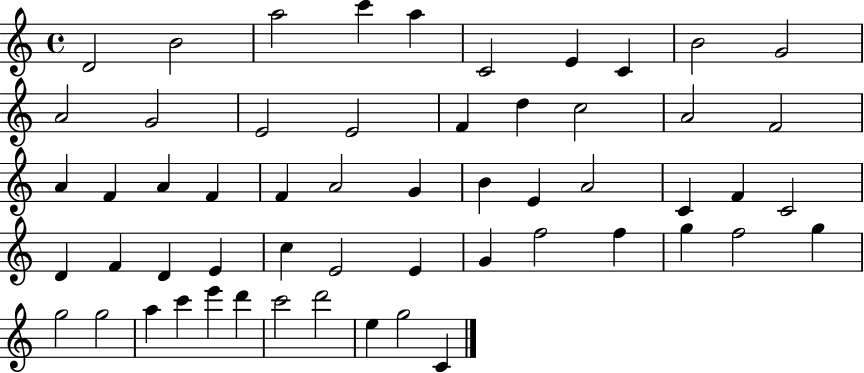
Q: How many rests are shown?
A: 0